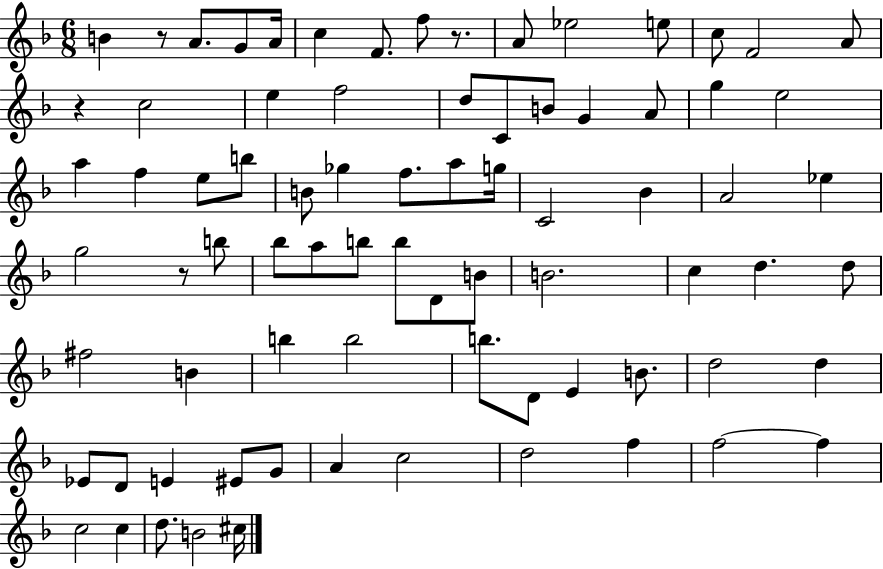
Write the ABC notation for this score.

X:1
T:
M:6/8
L:1/8
K:F
=B2 z A3/2 G A/2 | c2 F3/2 f z3/2 | A _e4 =e | c F4 A |
z2 c4 | e2 f4 | d C =B G2 A | g2 e4 |
a2 f2 e =b | =B _g2 f3/2 a =g/2 | C4 B2 | A4 _e2 |
g4 z =b | b a =b =b D =B | =B6 | c2 d3 d |
^f4 =B2 | =b2 =b4 | =b3/2 D E2 =B3/2 | d4 d2 |
_E D =E2 ^E G | A2 c4 | d4 f2 | f4- f2 |
c4 c2 | d3/2 =B4 ^c/2 |]